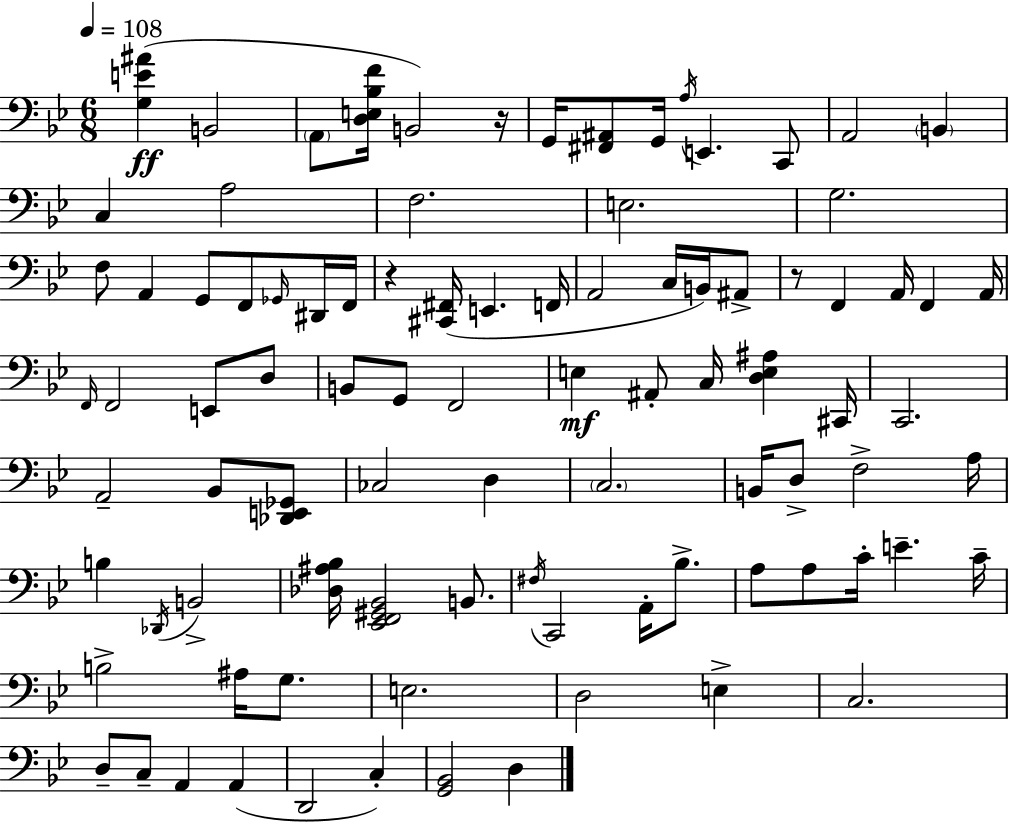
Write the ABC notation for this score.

X:1
T:
M:6/8
L:1/8
Q:1/4=108
K:Gm clef=bass
(!ff![G,=E^A]2 =B,,4 | A,, [D,=E,B,F]/2 =B,,4) z/2 | G,,/2 [^F,,^A,,] G,,/2 {/=A,/2} =E,,3 C,, | A,,4 =B,,2 |
C,2 A,4 | F,6 | =E,6 | G,6 |
F, A,,2 G,, F,, {_G,,/2} ^D,,/2 F,,/2 | z2 ([^C,,^F,,]/2 =E,,3 =F,,/2 | A,,4 C,/2 =B,,/2) !accent!^A,, | z F,,2 A,,/2 F,,2 A,,/2 |
{F,,/2} F,,4 =E,, D, | =B,, G,, F,,4 | !mf!=E,2 .^A,, C,/2 [D,=E,^A,]2 ^C,,/2 | C,,6 |
!tenuto!A,,4 B,, [_D,,=E,,_G,,] | _C,4 D,2 | C,6 | =B,,/2 !accent!D, !accent!F,4 A,/2 |
=B,2 {/_D,,/2} !accent!=B,,4 | [_D,^A,B,]/2 [E,,F,,^G,,B,,]4 =B,,3/2 | {/^F,/2} C,,4 .A,,/2 !accent!B,3/2 | A, A, .C/2 !tenuto!=E3 !tenuto!C/2 |
!accent!=B,4 ^A,/2 G,3/2 | =E,6 | D,4 !accent!=E,2 | C,6 |
!tenuto!D, !tenuto!C, A,,2 (A,,2 | D,,4 .C,2) | [G,,B,,]4 D,2 |]